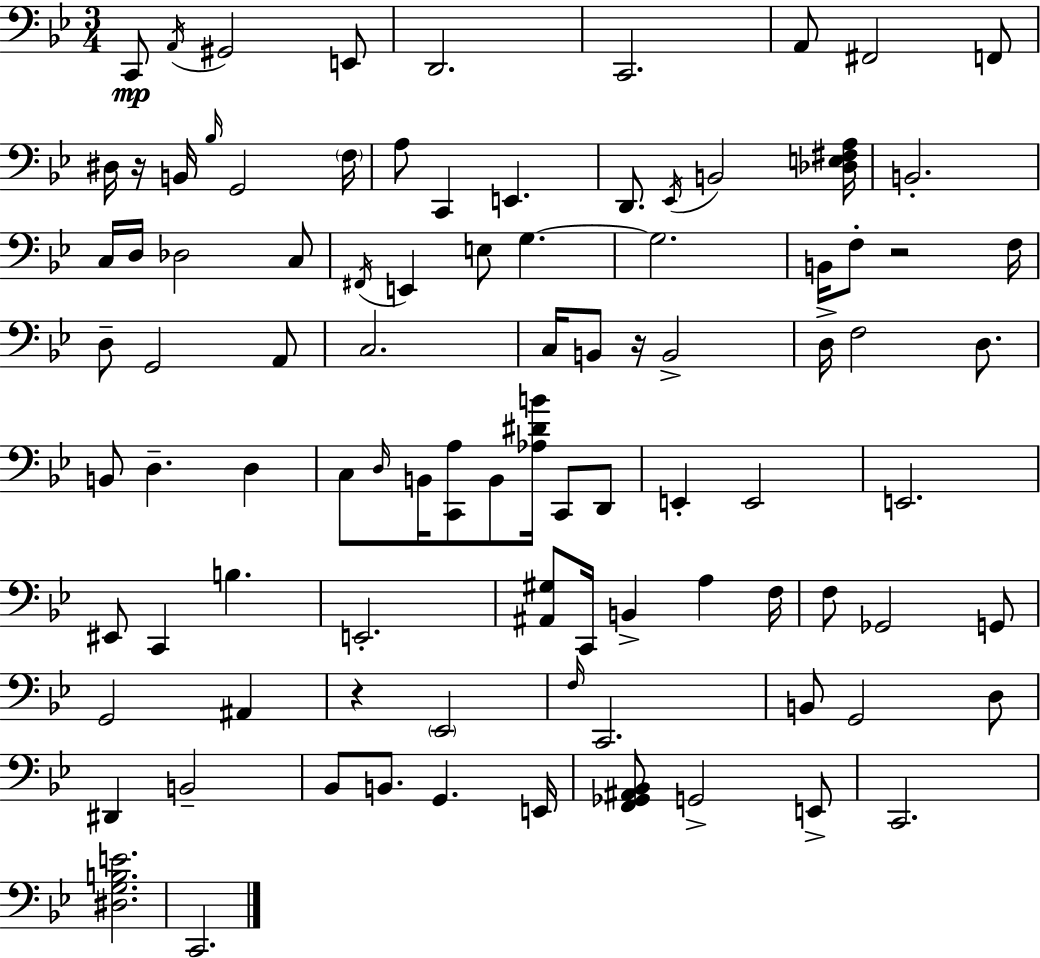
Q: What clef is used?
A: bass